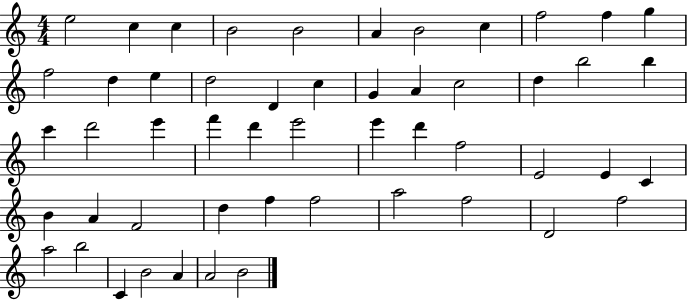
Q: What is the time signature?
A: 4/4